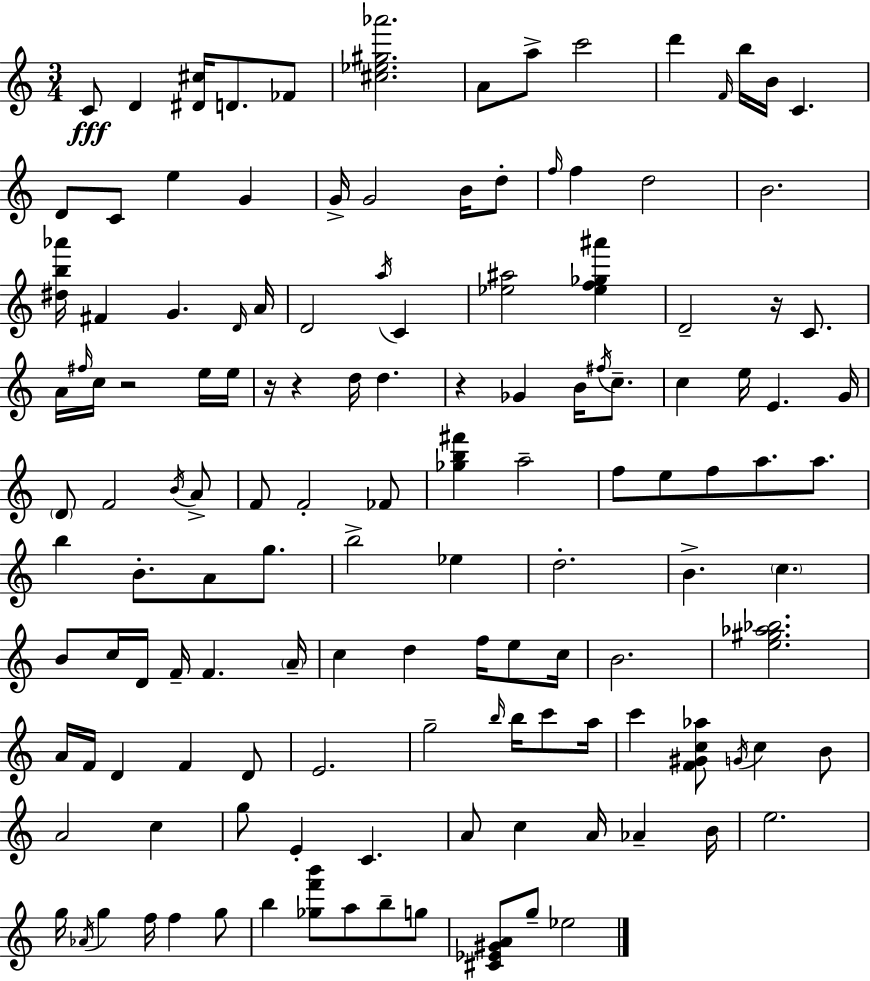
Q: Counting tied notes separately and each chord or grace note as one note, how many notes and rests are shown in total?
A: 135